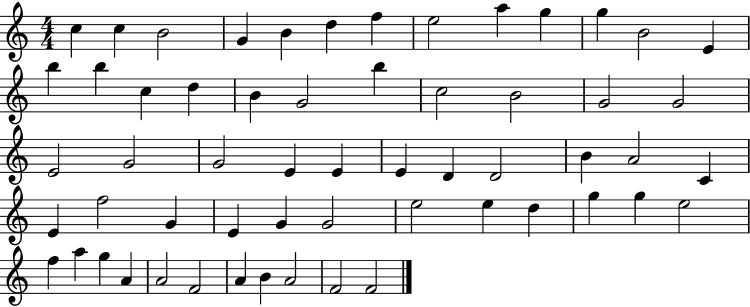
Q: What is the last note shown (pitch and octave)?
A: F4